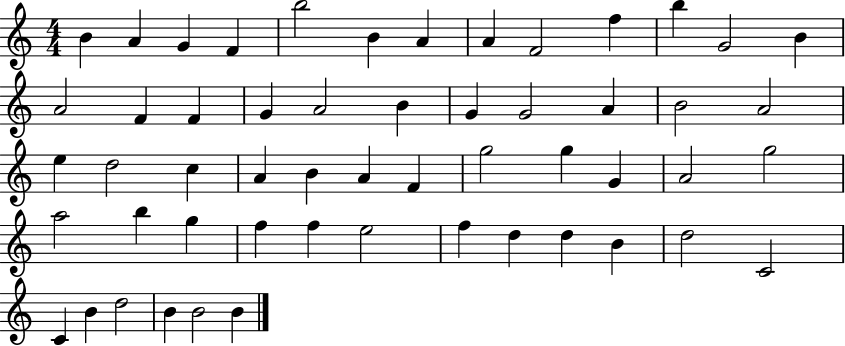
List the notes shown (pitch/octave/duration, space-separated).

B4/q A4/q G4/q F4/q B5/h B4/q A4/q A4/q F4/h F5/q B5/q G4/h B4/q A4/h F4/q F4/q G4/q A4/h B4/q G4/q G4/h A4/q B4/h A4/h E5/q D5/h C5/q A4/q B4/q A4/q F4/q G5/h G5/q G4/q A4/h G5/h A5/h B5/q G5/q F5/q F5/q E5/h F5/q D5/q D5/q B4/q D5/h C4/h C4/q B4/q D5/h B4/q B4/h B4/q